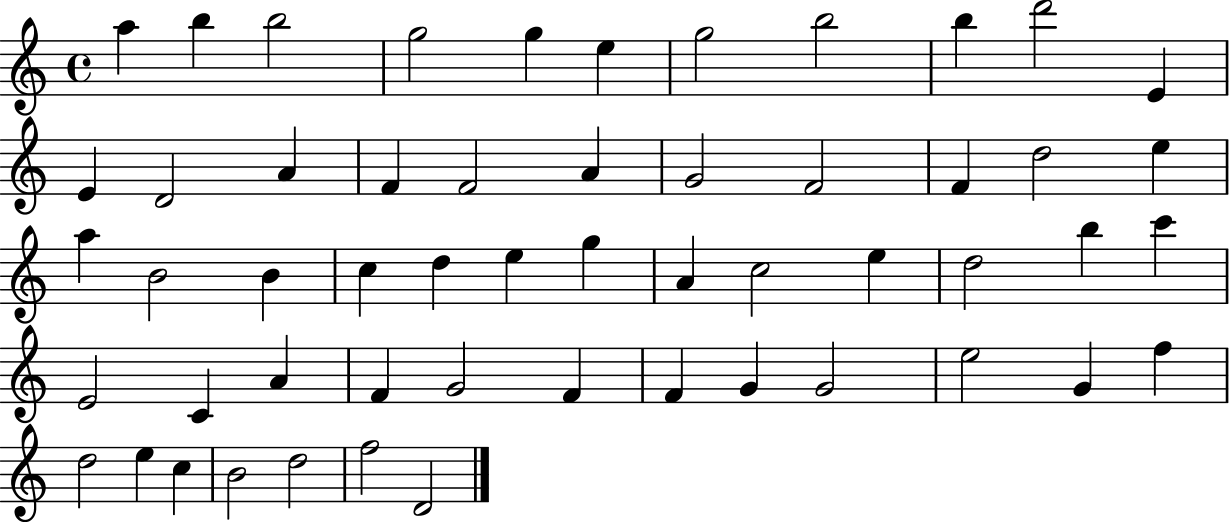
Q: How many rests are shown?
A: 0